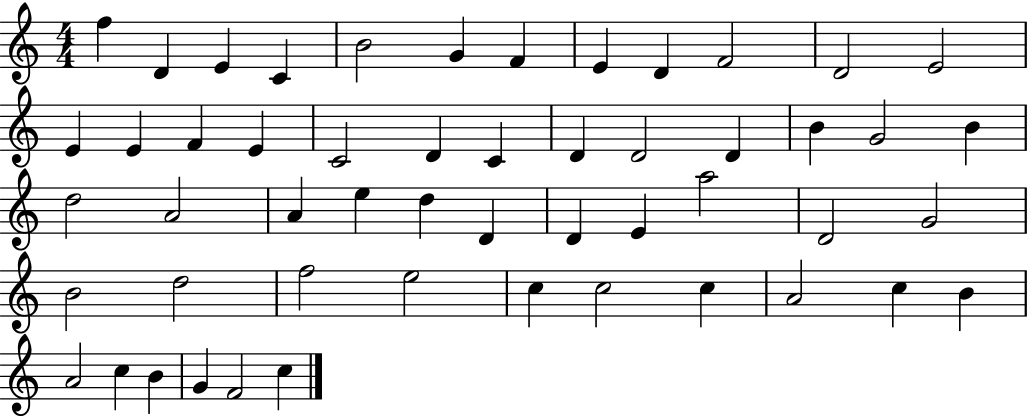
F5/q D4/q E4/q C4/q B4/h G4/q F4/q E4/q D4/q F4/h D4/h E4/h E4/q E4/q F4/q E4/q C4/h D4/q C4/q D4/q D4/h D4/q B4/q G4/h B4/q D5/h A4/h A4/q E5/q D5/q D4/q D4/q E4/q A5/h D4/h G4/h B4/h D5/h F5/h E5/h C5/q C5/h C5/q A4/h C5/q B4/q A4/h C5/q B4/q G4/q F4/h C5/q